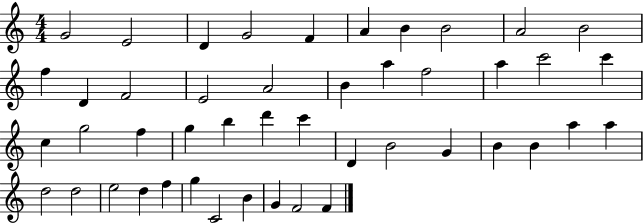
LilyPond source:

{
  \clef treble
  \numericTimeSignature
  \time 4/4
  \key c \major
  g'2 e'2 | d'4 g'2 f'4 | a'4 b'4 b'2 | a'2 b'2 | \break f''4 d'4 f'2 | e'2 a'2 | b'4 a''4 f''2 | a''4 c'''2 c'''4 | \break c''4 g''2 f''4 | g''4 b''4 d'''4 c'''4 | d'4 b'2 g'4 | b'4 b'4 a''4 a''4 | \break d''2 d''2 | e''2 d''4 f''4 | g''4 c'2 b'4 | g'4 f'2 f'4 | \break \bar "|."
}